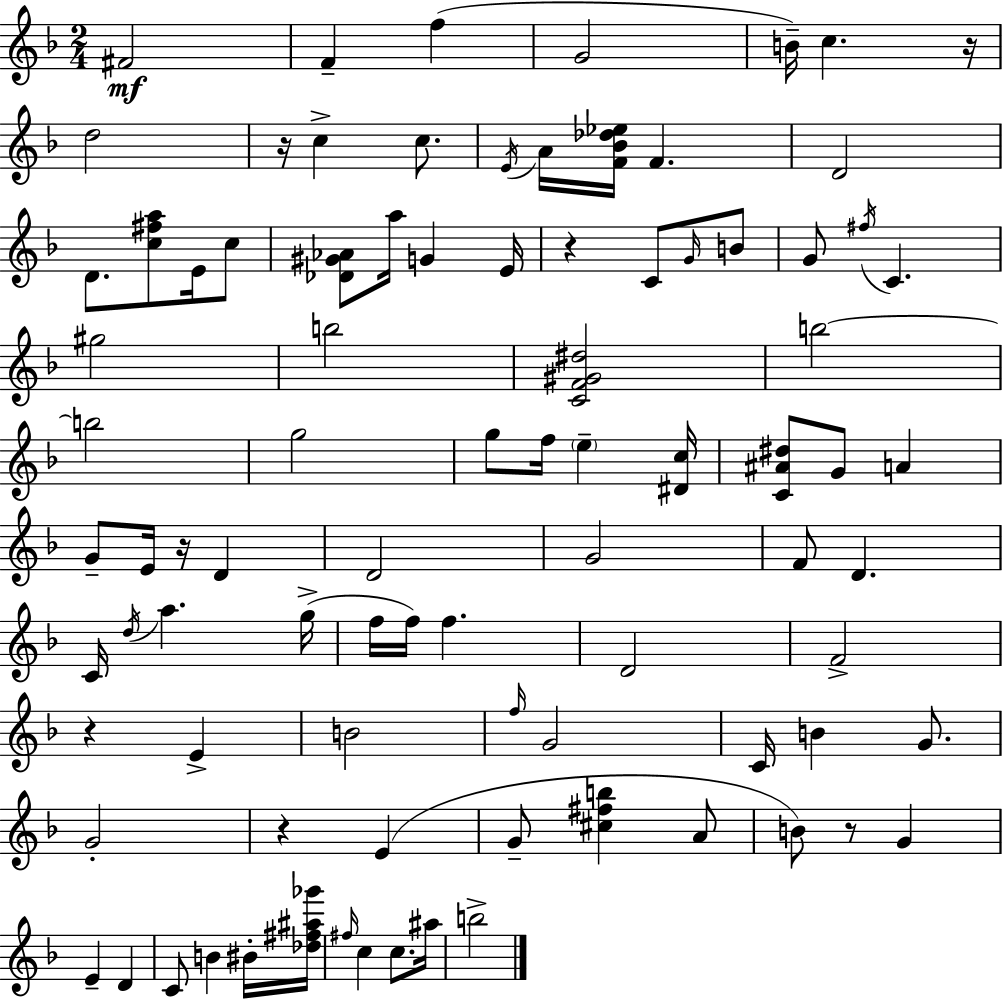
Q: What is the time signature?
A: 2/4